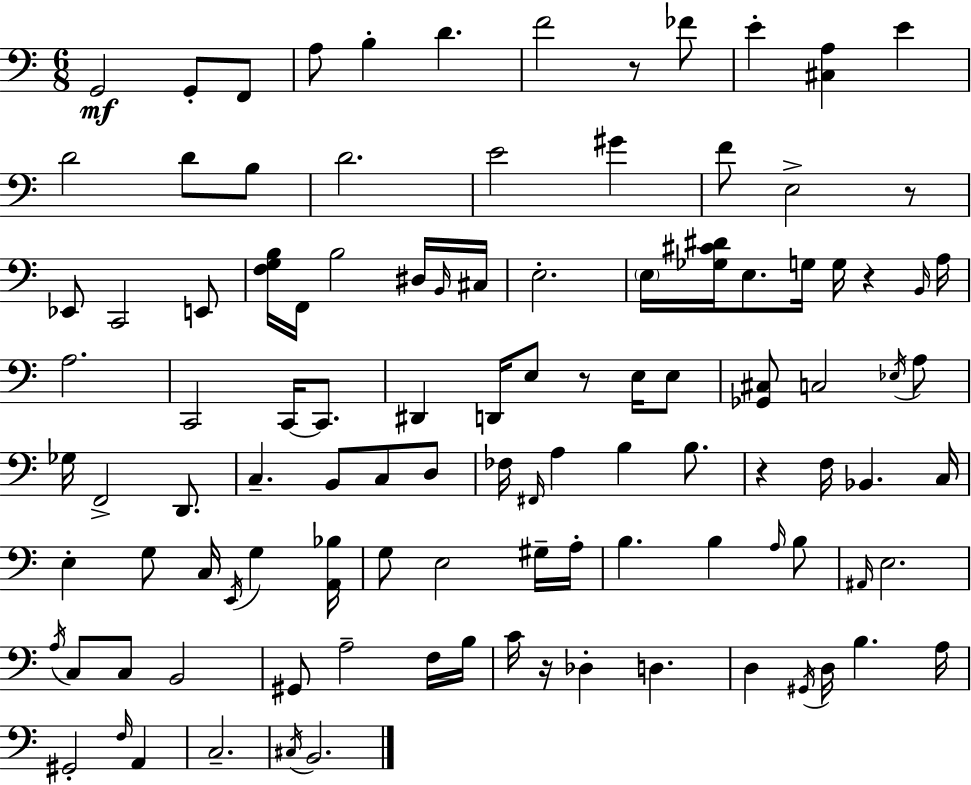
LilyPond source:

{
  \clef bass
  \numericTimeSignature
  \time 6/8
  \key c \major
  g,2\mf g,8-. f,8 | a8 b4-. d'4. | f'2 r8 fes'8 | e'4-. <cis a>4 e'4 | \break d'2 d'8 b8 | d'2. | e'2 gis'4 | f'8 e2-> r8 | \break ees,8 c,2 e,8 | <f g b>16 f,16 b2 dis16 \grace { b,16 } cis16 | e2.-. | \parenthesize e16 <ges cis' dis'>16 e8. g16 g16 r4 \grace { b,16 } a16 | \break a2. | c,2 c,16~ c,8. | dis,4 d,16 e8 r8 e16 e8 | <ges, cis>8 c2 \acciaccatura { ees16 } a8 | \break ges16 f,2-> d,8. | c4.-- b,8 c8 d8 | fes16 \grace { fis,16 } a4 b4 b8. | r4 f16 bes,4. c16 | \break e4-. g8 c16 \acciaccatura { e,16 } g4 <a, bes>16 | g8 e2 gis16-- a16-. | b4. b4 \grace { a16 } b8 | \grace { ais,16 } e2. | \break \acciaccatura { a16 } c8 c8 b,2 | gis,8 a2-- f16 b16 | c'16 r16 des4-. d4. | d4 \acciaccatura { gis,16 } d16 b4. a16 | \break gis,2-. \grace { f16 } a,4 | c2.-- | \acciaccatura { cis16 } b,2. | \bar "|."
}